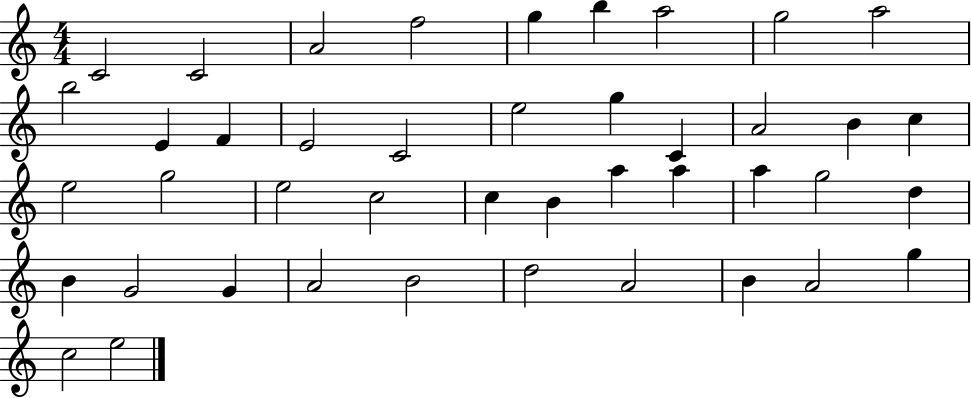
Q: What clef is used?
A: treble